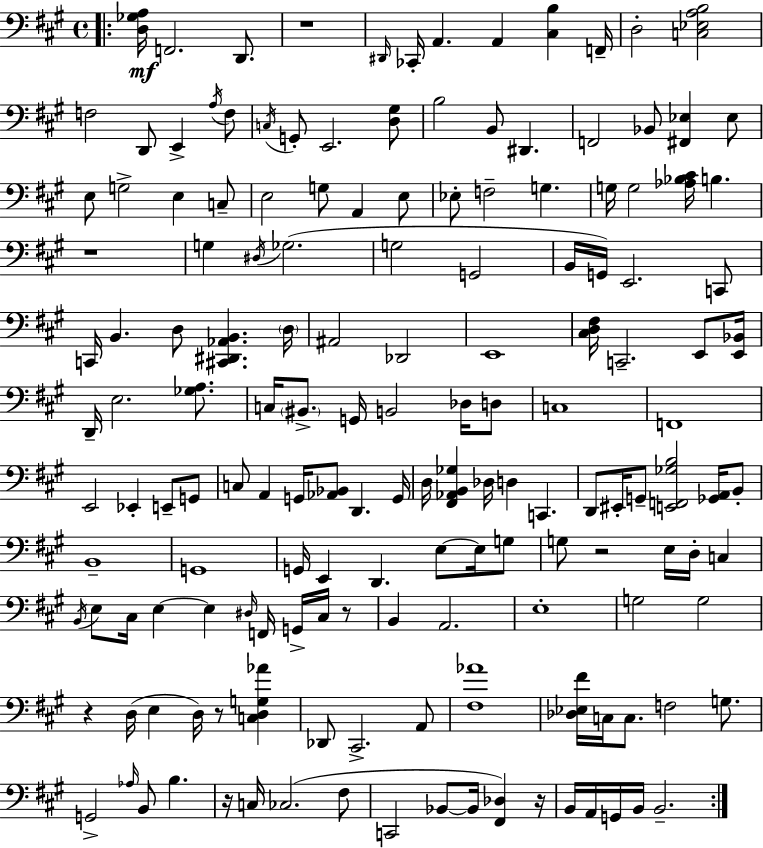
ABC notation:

X:1
T:
M:C
L:1/8
K:A clef=bass
|: !mf![D,_G,A,]/2 =F,,6 D,,3/2 | z8 | {^D,,/2} ._C,,/2 A,,3 A,,2 [^C,B,]2 !tenuto!=F,,/2 | .D,4 [=C,_E,A,B,]4 |
=F,4 D,, !accent!E,,2 {/A,/2} =F, | {/=C,/2} .=G,, E,,6 [D,^G,] | B,4 B,, ^D,,3 | =F,,4 _B,, [^F,,_E,]2 _E, |
E, !accent!=G,4 E,2 !tenuto!=C, | E,4 =G, A,,2 E, | ._E, !tenuto!=F,4 =G,3 | =G,/2 =G,4 [_A,_B,C]/2 =B,3 |
z8 | =G,2 {/^D,/2} (_G,6 | =G,4 =G,,4 | B,,/2 =G,,/2) E,,6 =C,, |
=C,,/2 B,,3 D, [^C,,^D,,_A,,B,,]3 =D,/2 | ^A,,4 _D,,4 | E,,8 | [C,D,F,]/2 !tenuto!=C,,6 E,, [E,,_B,,]/2 |
!tenuto!D,,/2 E,6 [_G,A,]3/2 | =C,/2 !accent!^B,,3/2 =G,,/2 =B,,4 _D,/2 =D, | =C,8 | =F,,8 |
E,,4 ._E,,2 !tenuto!=E,, =G,, | =C, A,,2 =G,,/2 [_A,,_B,,] D,,3 =G,,/2 | D,/2 [F,,_A,,B,,_G,]2 _D,/2 =D,2 =C,,3 | D,, .^E,,/2 !tenuto!=G,, [=E,,=F,,_G,B,]4 [_G,,A,,]/2 .B,, |
!tenuto!B,,8 | =G,,8 | =G,,/2 E,,2 D,,3 E,- E,/2 =G, | =G, z4 E,/2 .D,/2 =C,2 |
{/B,,/2} E, C,/2 E,2- E,2 {^D,/2} =F,,/2 !accent!=G,,/2 C,/2 z | B,,2 A,,6 | .E,8 | =G,4 =G,4 |
z2 (D,/2 E,2 D,/2) z [=C,D,=G,_A]2 | _D,, !accent!C,,6 A,, | [F,_A]8 | [_D,_E,F]/2 =C,/2 =C,3/2 =F,4 =G,3/2 |
!accent!=G,,4 {_A,/2} B,, B,3 | z/2 =C,/2 (_C,6 F, | =C,,4 _B,,- _B,,/2 [F,,_D,]2) z/2 | B,,/2 A,,/2 =G,,/2 B,,/2 !tenuto!B,,6 :|